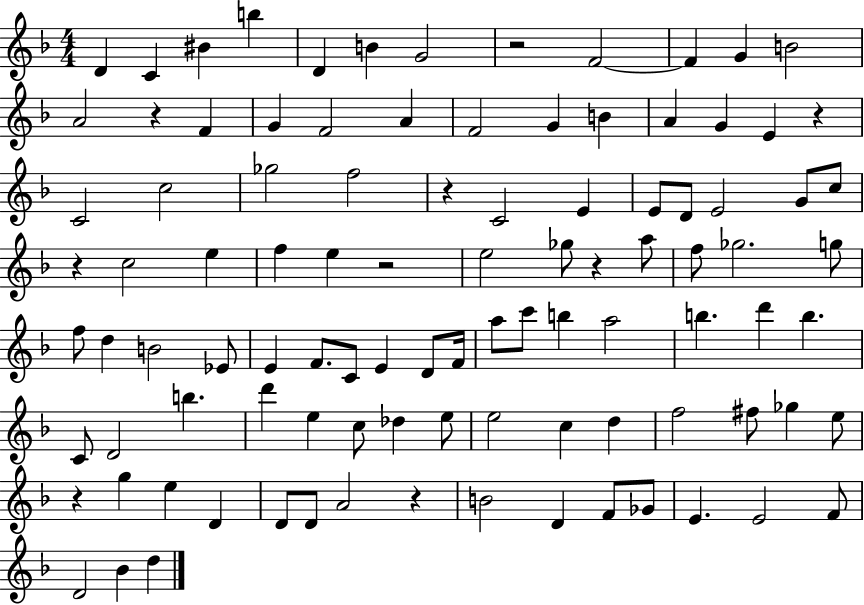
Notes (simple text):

D4/q C4/q B#4/q B5/q D4/q B4/q G4/h R/h F4/h F4/q G4/q B4/h A4/h R/q F4/q G4/q F4/h A4/q F4/h G4/q B4/q A4/q G4/q E4/q R/q C4/h C5/h Gb5/h F5/h R/q C4/h E4/q E4/e D4/e E4/h G4/e C5/e R/q C5/h E5/q F5/q E5/q R/h E5/h Gb5/e R/q A5/e F5/e Gb5/h. G5/e F5/e D5/q B4/h Eb4/e E4/q F4/e. C4/e E4/q D4/e F4/s A5/e C6/e B5/q A5/h B5/q. D6/q B5/q. C4/e D4/h B5/q. D6/q E5/q C5/e Db5/q E5/e E5/h C5/q D5/q F5/h F#5/e Gb5/q E5/e R/q G5/q E5/q D4/q D4/e D4/e A4/h R/q B4/h D4/q F4/e Gb4/e E4/q. E4/h F4/e D4/h Bb4/q D5/q